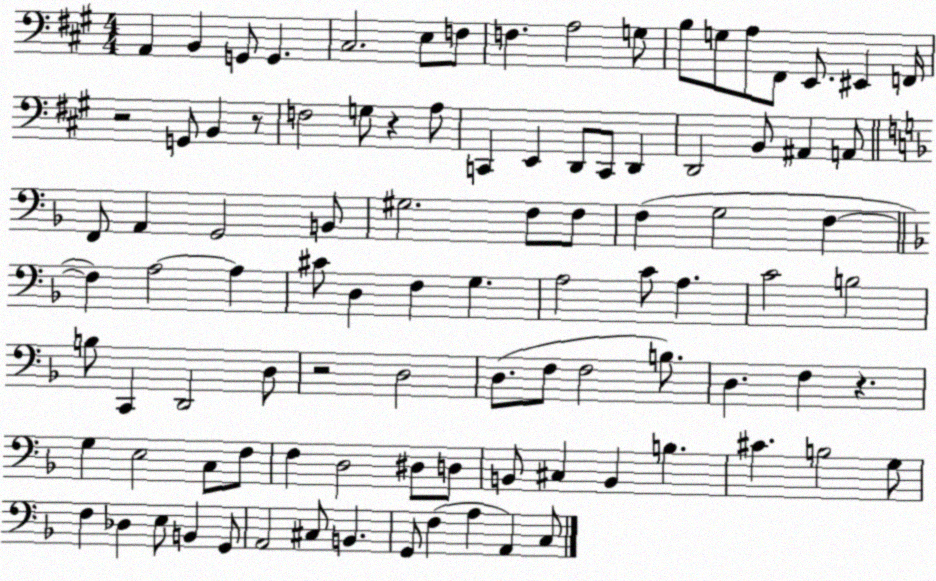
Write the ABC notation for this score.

X:1
T:
M:4/4
L:1/8
K:A clef=bass
A,,2 B,,2 =G,, =G,,3 | C,6 E, =F, | =F,3 A,4 =G, | B, =G, A, F,, E,,3/2 ^E,,2 =F,,/2 |
z4 =G,, B,,2 z | =F,4 =G, z2 A, | =C,,2 E,,2 D,, =C,, D,,2 | D,,4 B,, ^A,,2 =A,, ||
K:Dm clef=bass
F,, A,,2 G,,4 =B,, | ^G,6 F, F, | (F,2 G,4 F,2- ||
K:F clef=bass
F,2) A,4- A,2 | ^C D,2 F,2 G,3 | A,4 C A,3 | C4 =B,4 |
=B, C,,2 D,,4 D, | z4 D,4 | (D,3/2 F, F,4 =B,3/2) | D,3 F,2 z3 |
G,2 E,4 C, F, | F,2 D,4 ^D, =D, | =B,, ^C,2 =B,,2 =B,3 | ^C3 =B,4 G, |
F,2 _D,2 E, =B,,2 G,, | A,,4 ^C, =B,,3 | G,, (F,2 A,2 A,,2) C, |]